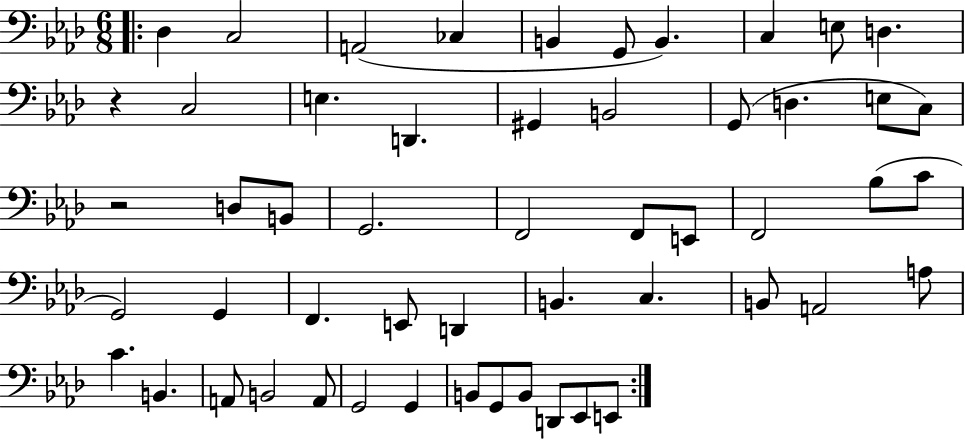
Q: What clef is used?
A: bass